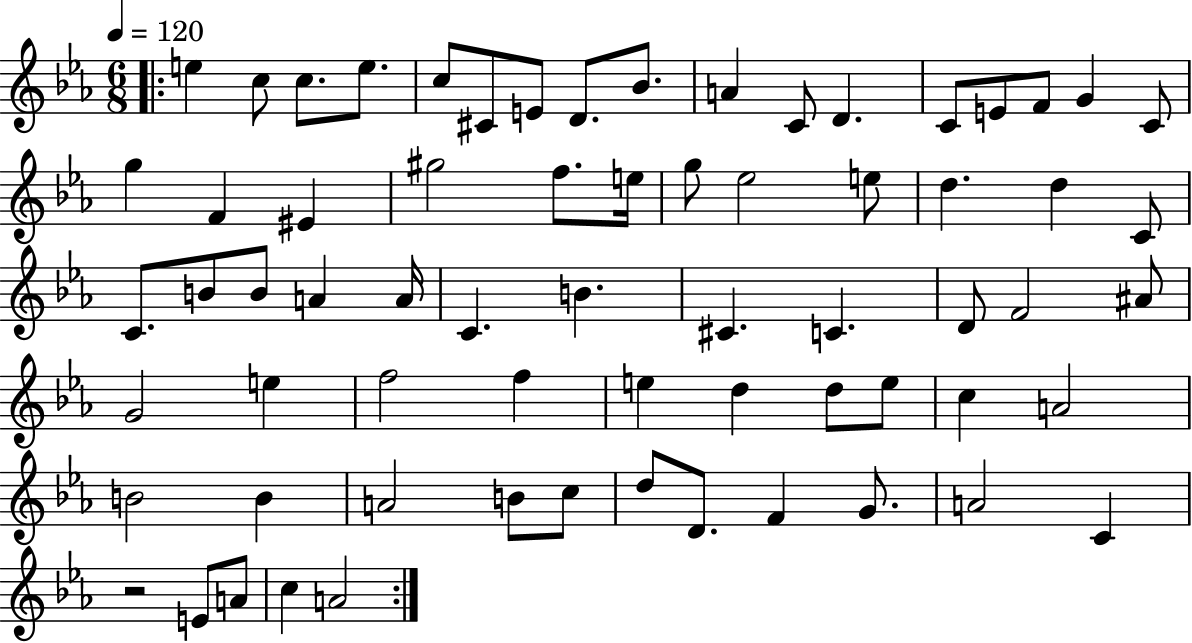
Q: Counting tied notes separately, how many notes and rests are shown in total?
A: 67